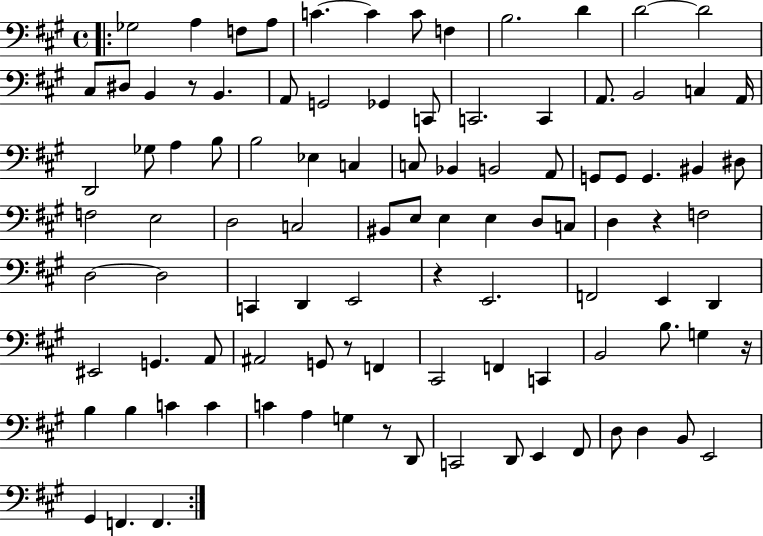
Gb3/h A3/q F3/e A3/e C4/q. C4/q C4/e F3/q B3/h. D4/q D4/h D4/h C#3/e D#3/e B2/q R/e B2/q. A2/e G2/h Gb2/q C2/e C2/h. C2/q A2/e. B2/h C3/q A2/s D2/h Gb3/e A3/q B3/e B3/h Eb3/q C3/q C3/e Bb2/q B2/h A2/e G2/e G2/e G2/q. B#2/q D#3/e F3/h E3/h D3/h C3/h B#2/e E3/e E3/q E3/q D3/e C3/e D3/q R/q F3/h D3/h D3/h C2/q D2/q E2/h R/q E2/h. F2/h E2/q D2/q E#2/h G2/q. A2/e A#2/h G2/e R/e F2/q C#2/h F2/q C2/q B2/h B3/e. G3/q R/s B3/q B3/q C4/q C4/q C4/q A3/q G3/q R/e D2/e C2/h D2/e E2/q F#2/e D3/e D3/q B2/e E2/h G#2/q F2/q. F2/q.